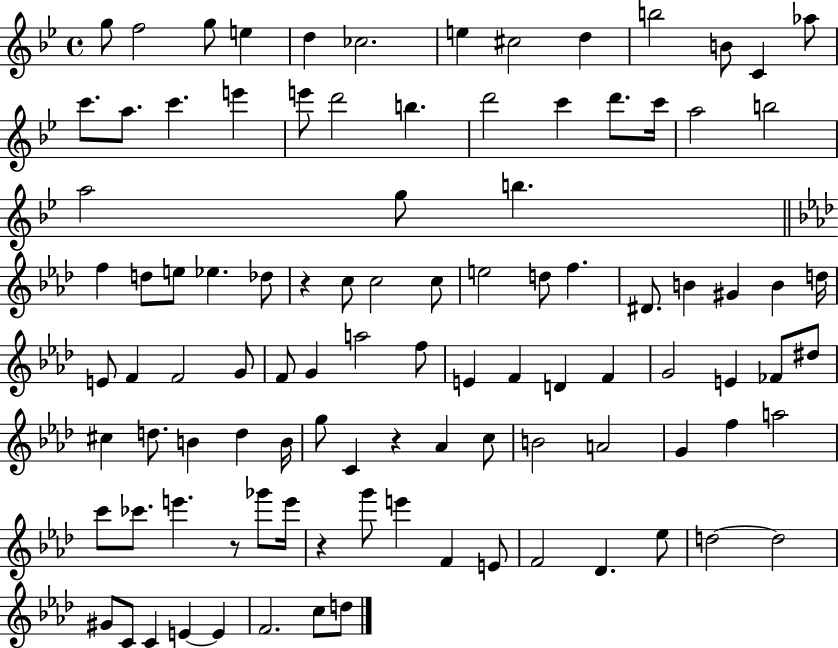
G5/e F5/h G5/e E5/q D5/q Cb5/h. E5/q C#5/h D5/q B5/h B4/e C4/q Ab5/e C6/e. A5/e. C6/q. E6/q E6/e D6/h B5/q. D6/h C6/q D6/e. C6/s A5/h B5/h A5/h G5/e B5/q. F5/q D5/e E5/e Eb5/q. Db5/e R/q C5/e C5/h C5/e E5/h D5/e F5/q. D#4/e. B4/q G#4/q B4/q D5/s E4/e F4/q F4/h G4/e F4/e G4/q A5/h F5/e E4/q F4/q D4/q F4/q G4/h E4/q Fb4/e D#5/e C#5/q D5/e. B4/q D5/q B4/s G5/e C4/q R/q Ab4/q C5/e B4/h A4/h G4/q F5/q A5/h C6/e Cb6/e. E6/q. R/e Gb6/e E6/s R/q G6/e E6/q F4/q E4/e F4/h Db4/q. Eb5/e D5/h D5/h G#4/e C4/e C4/q E4/q E4/q F4/h. C5/e D5/e